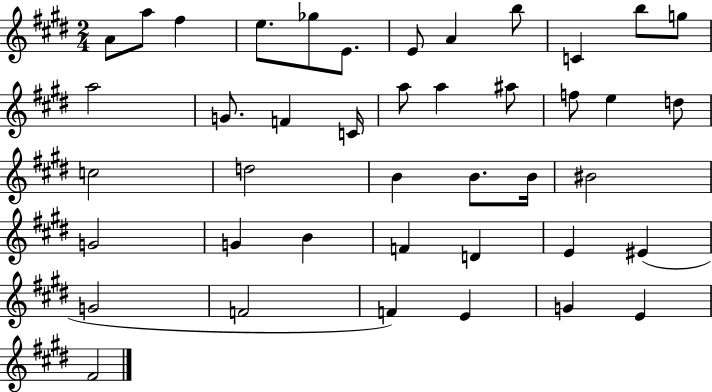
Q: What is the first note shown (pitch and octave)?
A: A4